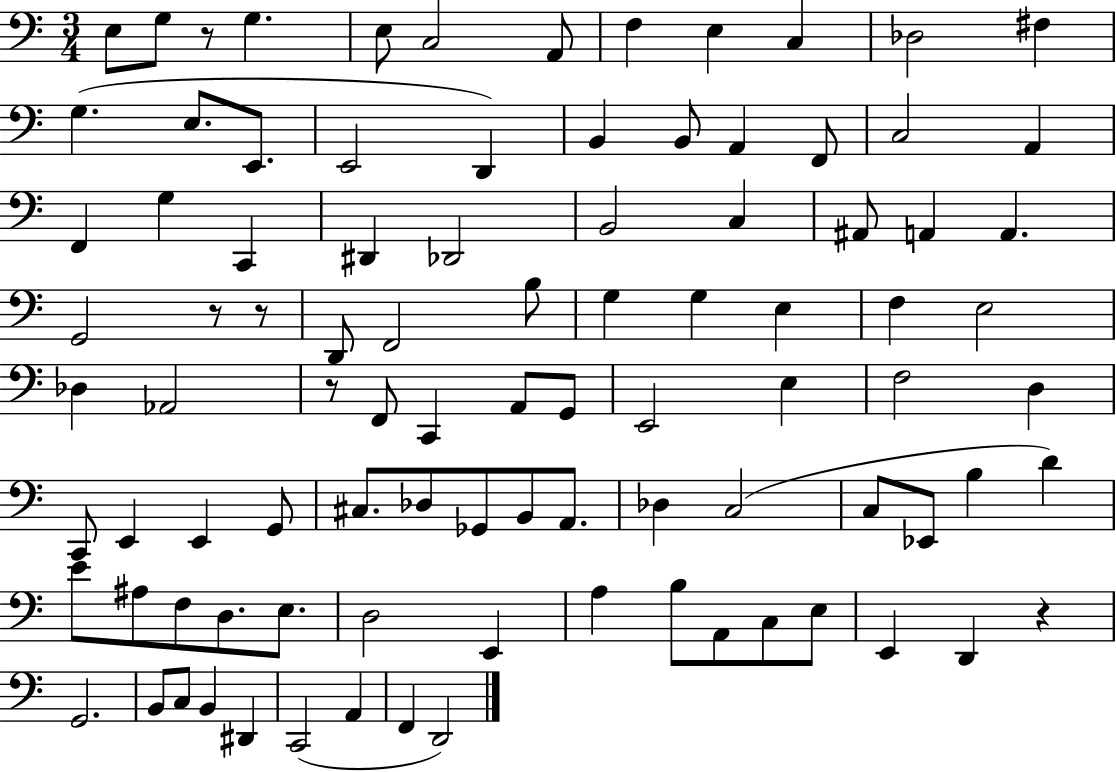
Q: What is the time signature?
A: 3/4